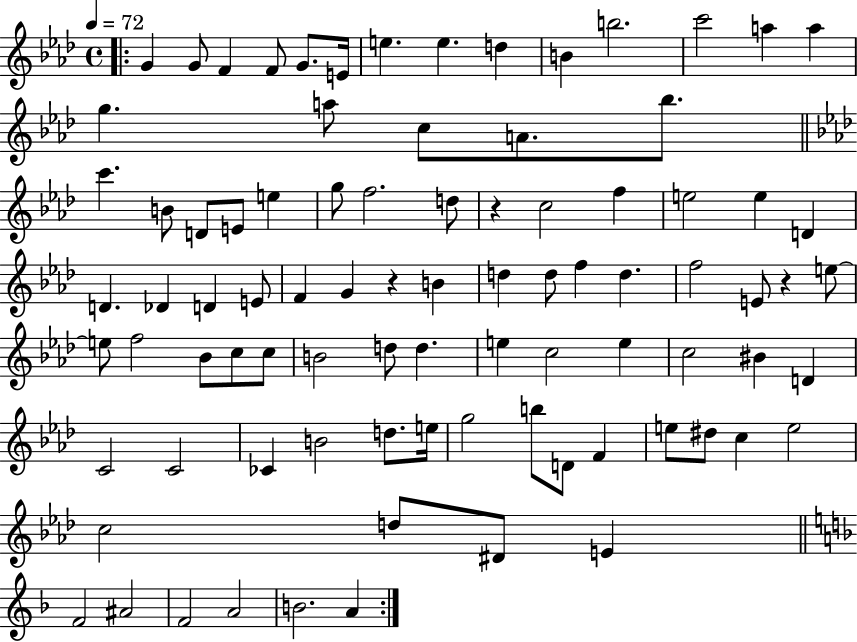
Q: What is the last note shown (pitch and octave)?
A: A4